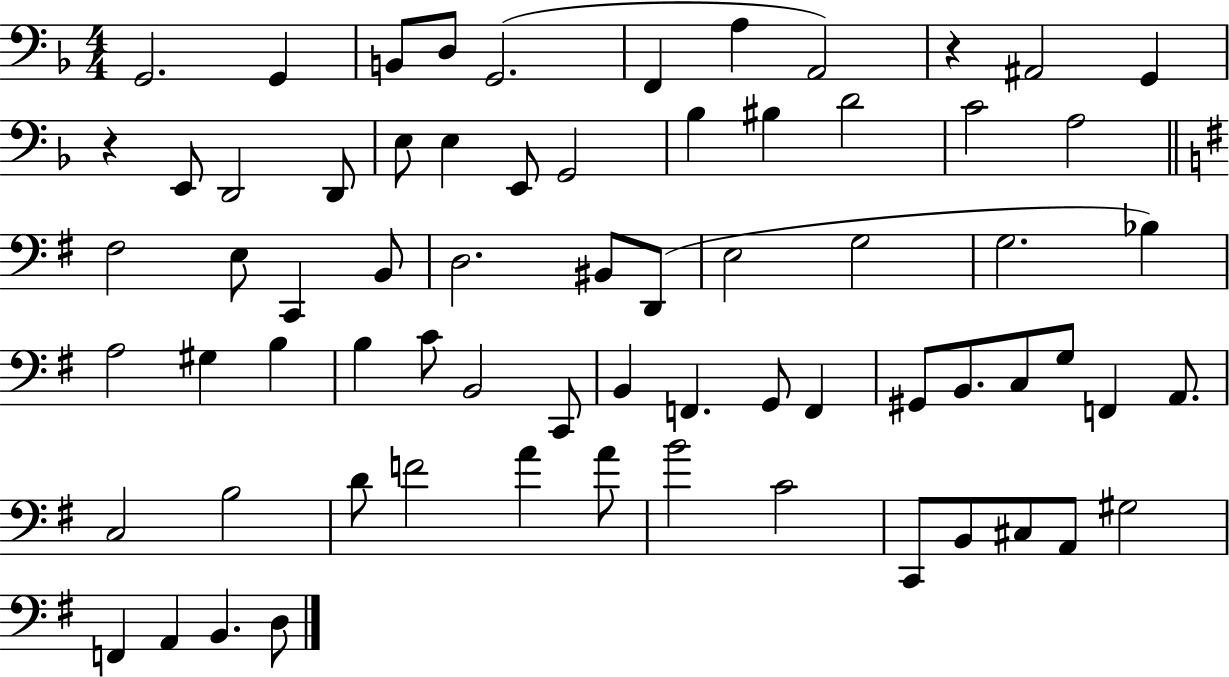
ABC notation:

X:1
T:
M:4/4
L:1/8
K:F clef=bass
G,,6 G,,2 | =B,, D, (G,,6 | F,,2 A,2 A,,4) | z2 ^A,,4 G,,2 |
z2 E,, D,,4 D,, | E, E,2 E,, G,,4 | B,2 ^B,2 D4 | C4 A,4 ||
K:G clef=bass
F,4 E, C,,2 B,, | D,6 ^B,, (D,, | E,4 G,4 | G,6 _B,2) |
A,4 ^G,2 B,2 | B,2 C B,,4 C,, | B,,2 =F,,3 G,, =F,,2 | ^G,, B,,3/2 C, =G, =F,,2 A,,3/2 |
C,4 B,4 | D =F4 A2 A | B4 C4 | C,, B,, ^C, A,, ^G,4 |
=F,,2 A,,2 B,,3 D, |]